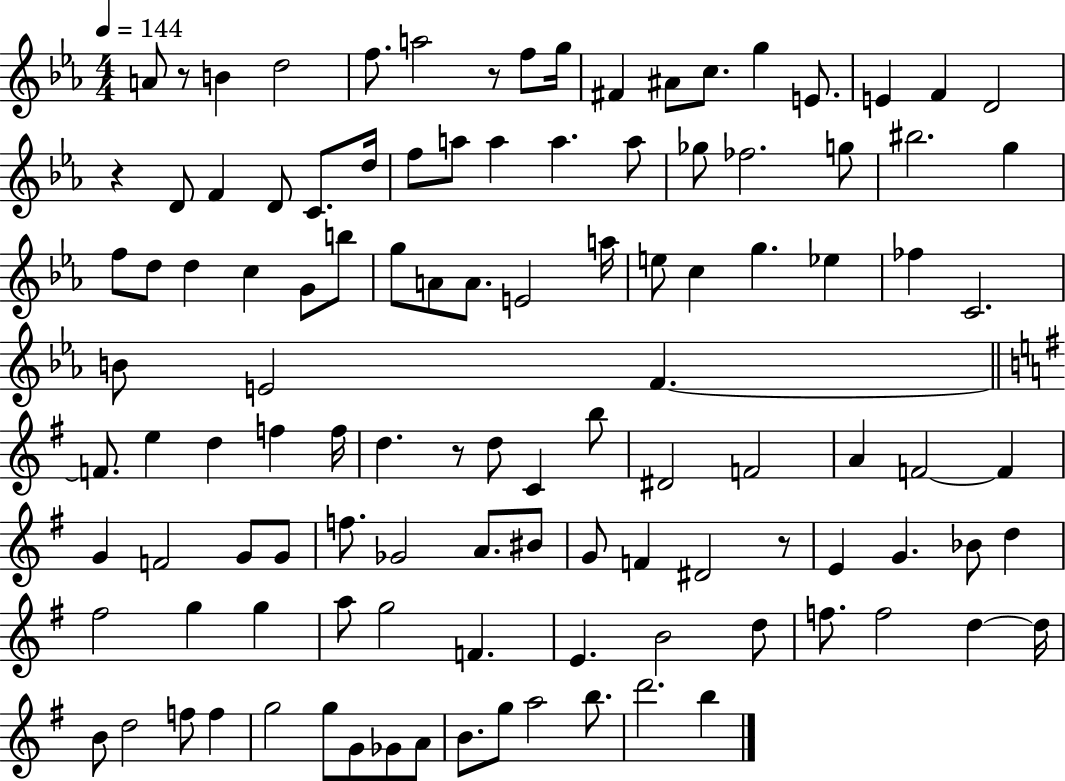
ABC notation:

X:1
T:
M:4/4
L:1/8
Q:1/4=144
K:Eb
=A z =B2 d4 | f3/2 =a4 z f g/2 | ^F2 ^A c3/2 g2 =E3/2 | =E2 F2 D4 |
z2 D F2 D C3/2 d/2 | f =a =a2 =a3 =a | _g _f6 =g | ^b6 g2 |
f d d2 c2 G =b | g =A =A3/2 =E4 =a/2 | =e c2 g3 _e2 | _f2 C6 |
=B =E4 F3- ||
K:G
=F3/2 e2 d2 =f2 =f/2 | d3 z d C2 b | ^D4 =F4 | A2 =F4- =F2 |
G2 =F4 G G | =f3/2 _G4 A3/2 ^B | G =F2 ^D4 z | E2 G3 _B d2 |
f4 g2 g2 | a g4 =F3 | E3 B4 d | =f3/2 =f4 d2- d/2 |
B d4 =f =f2 | g4 g G _G A | B3/2 g a4 b3/2 | d'6 b2 |]